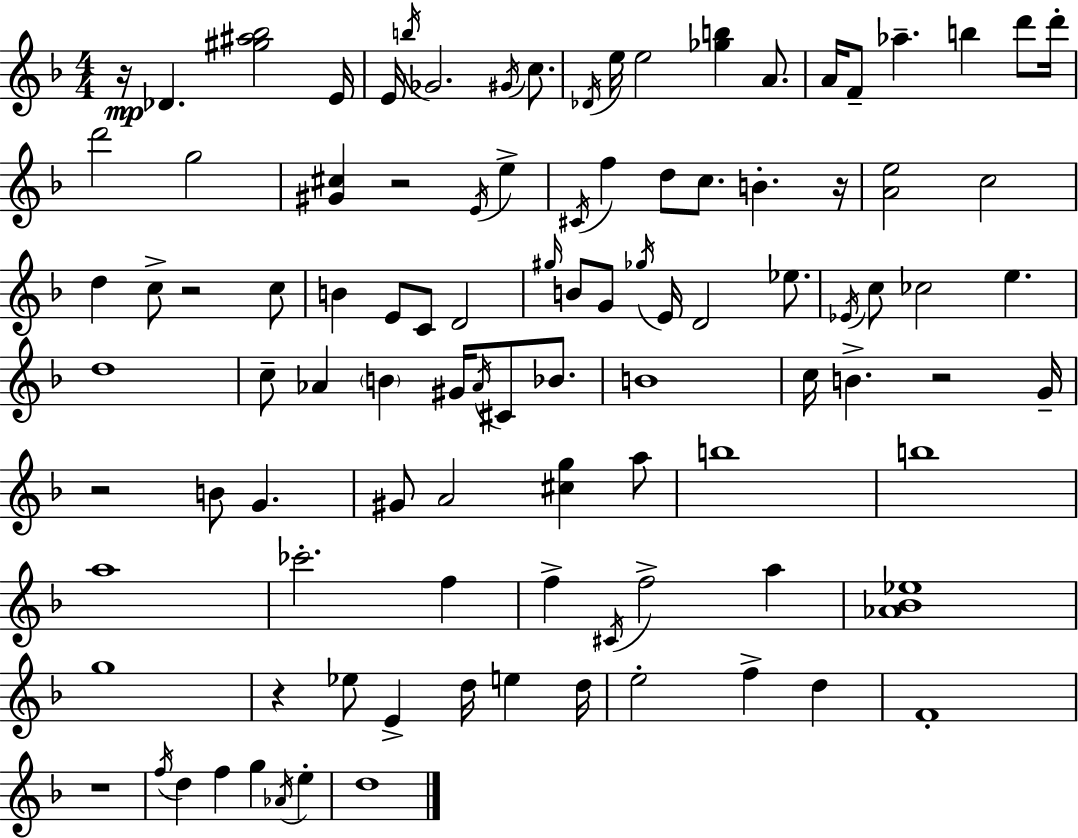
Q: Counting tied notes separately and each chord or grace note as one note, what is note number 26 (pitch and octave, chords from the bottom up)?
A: F5